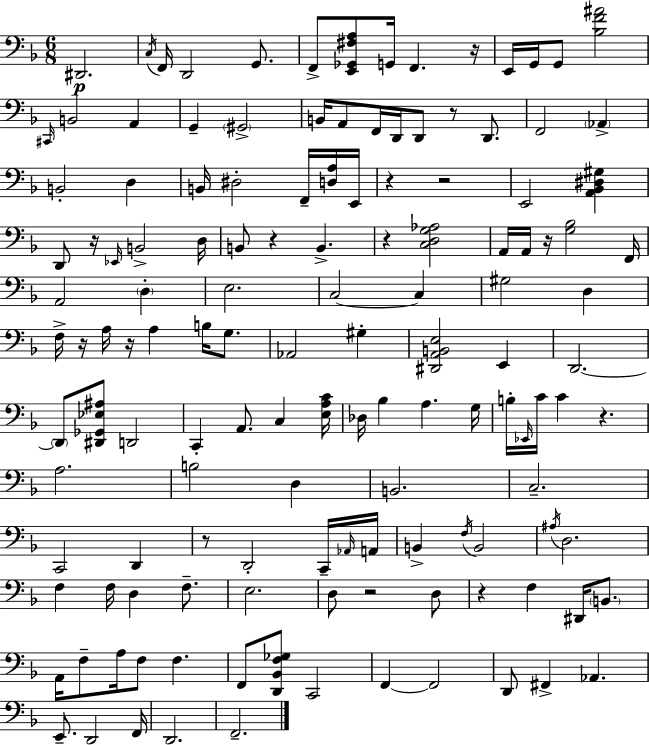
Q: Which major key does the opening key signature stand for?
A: F major